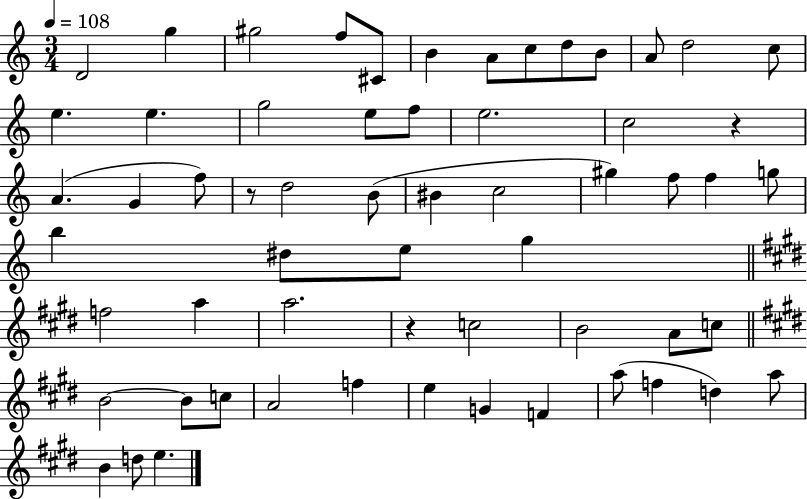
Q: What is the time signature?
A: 3/4